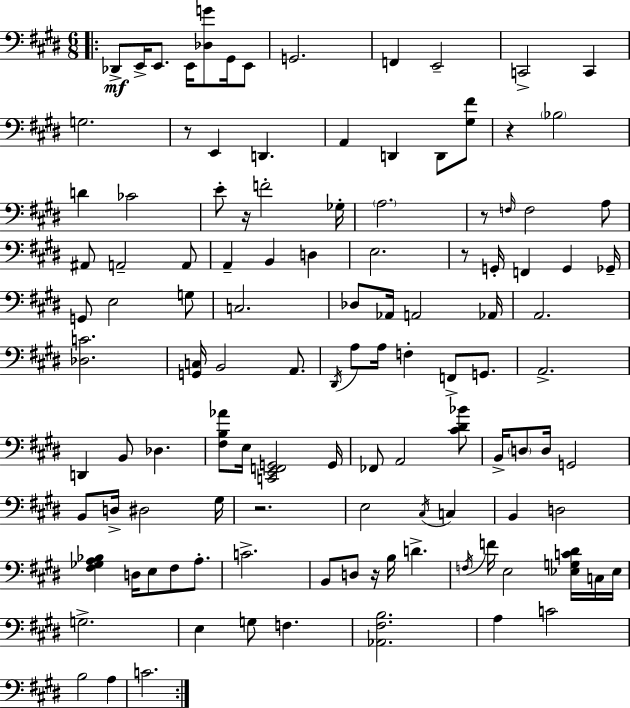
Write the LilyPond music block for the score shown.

{
  \clef bass
  \numericTimeSignature
  \time 6/8
  \key e \major
  \repeat volta 2 { \bar ".|:" des,8->\mf e,16-> e,8. e,16 <des g'>8 gis,16 e,8 | g,2. | f,4 e,2-- | c,2-> c,4 | \break g2. | r8 e,4 d,4. | a,4 d,4 d,8 <gis fis'>8 | r4 \parenthesize bes2 | \break d'4 ces'2 | e'8-. r16 f'2-. ges16-. | \parenthesize a2. | r8 \grace { f16 } f2 a8 | \break ais,8 a,2-- a,8 | a,4-- b,4 d4 | e2. | r8 g,16-. f,4 g,4 ges,16-- | \break g,8 e2 g8 | c2. | des8 aes,16 a,2 aes,16 | a,2. | \break <des c'>2. | <g, c>16 b,2 a,8. | \acciaccatura { dis,16 } a8 a16 f4-. f,8-> g,8. | a,2.-> | \break d,4 b,8 des4. | <fis b aes'>8 e16 <c, e, f, g,>2 g,16 | fes,8 a,2 <cis' dis' bes'>8 | b,16-> \parenthesize d8 d16 g,2 | \break b,8 d16-> dis2 gis16 | r2. | e2 \acciaccatura { cis16 } c4 | b,4 d2 | \break <fis ges a bes>4 d16 e8 fis8 a8.-. | c'2.-> | b,8 d8 r16 b16 d'4.-> | \acciaccatura { f16 } f'16 e2 <ees g c' dis'>16 c16 ees16 | \break g2.-> | e4 g8 f4. | <aes, fis b>2. | a4 c'2 | \break b2 a4 | c'2. | }
}